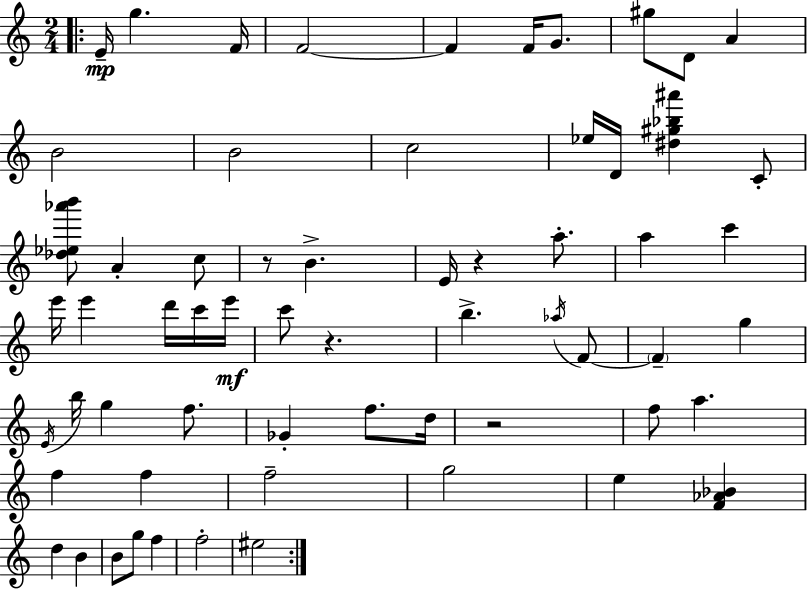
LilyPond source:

{
  \clef treble
  \numericTimeSignature
  \time 2/4
  \key a \minor
  \repeat volta 2 { \bar ".|:" e'16--\mp g''4. f'16 | f'2~ | f'4 f'16 g'8. | gis''8 d'8 a'4 | \break b'2 | b'2 | c''2 | ees''16 d'16 <dis'' gis'' bes'' ais'''>4 c'8-. | \break <des'' ees'' aes''' b'''>8 a'4-. c''8 | r8 b'4.-> | e'16 r4 a''8.-. | a''4 c'''4 | \break e'''16 e'''4 d'''16 c'''16 e'''16\mf | c'''8 r4. | b''4.-> \acciaccatura { aes''16 } f'8~ | \parenthesize f'4-- g''4 | \break \acciaccatura { e'16 } b''16 g''4 f''8. | ges'4-. f''8. d''16 | r2 | f''8 a''4. | \break f''4 f''4 | f''2-- | g''2 | e''4 <f' aes' bes'>4 | \break d''4 b'4 | b'8 g''8 f''4 | f''2-. | eis''2 | \break }
}